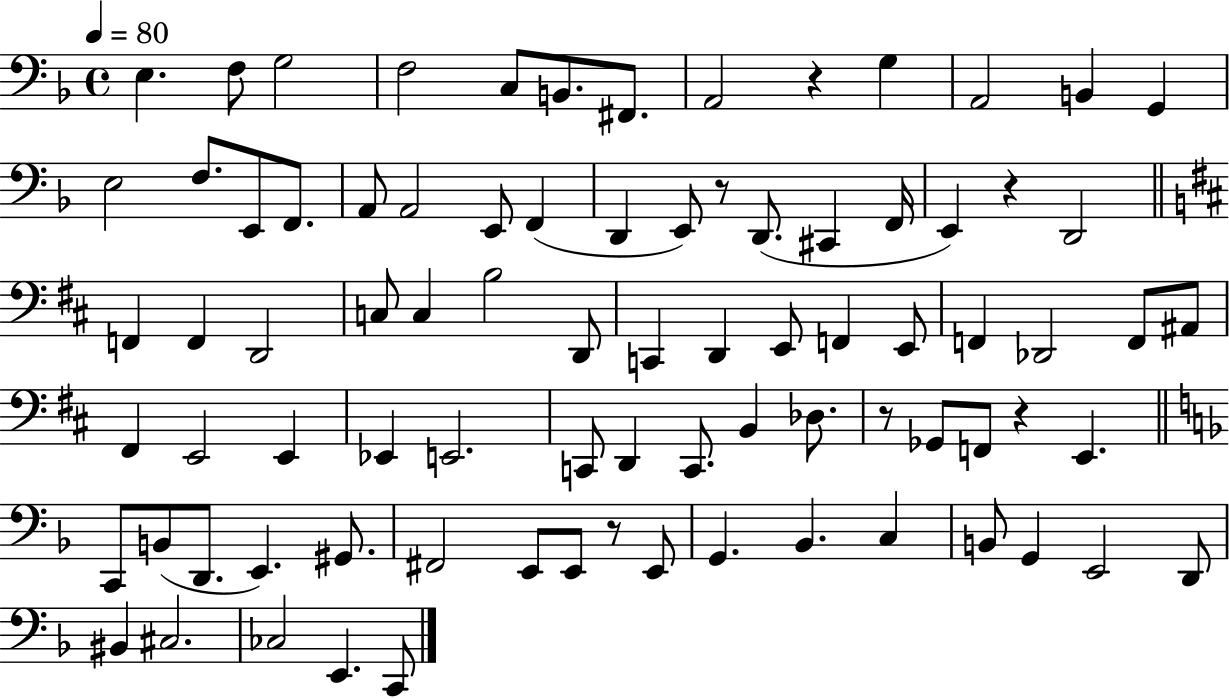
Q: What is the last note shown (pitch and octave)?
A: C2